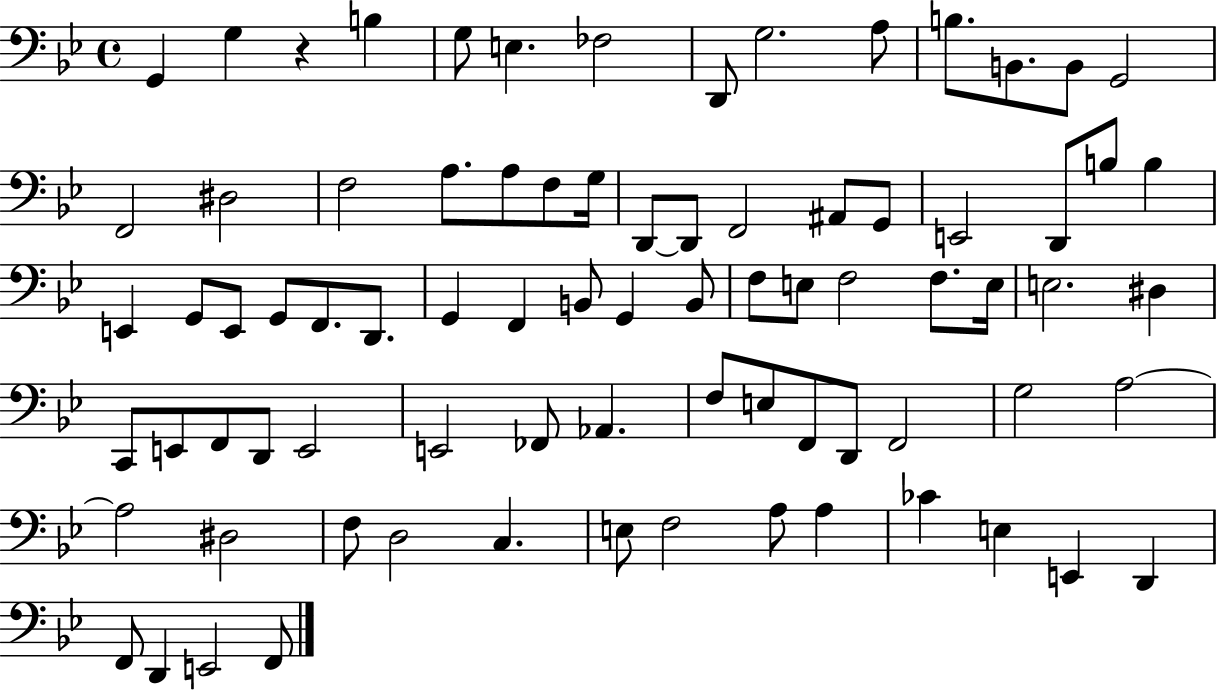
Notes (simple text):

G2/q G3/q R/q B3/q G3/e E3/q. Fb3/h D2/e G3/h. A3/e B3/e. B2/e. B2/e G2/h F2/h D#3/h F3/h A3/e. A3/e F3/e G3/s D2/e D2/e F2/h A#2/e G2/e E2/h D2/e B3/e B3/q E2/q G2/e E2/e G2/e F2/e. D2/e. G2/q F2/q B2/e G2/q B2/e F3/e E3/e F3/h F3/e. E3/s E3/h. D#3/q C2/e E2/e F2/e D2/e E2/h E2/h Fb2/e Ab2/q. F3/e E3/e F2/e D2/e F2/h G3/h A3/h A3/h D#3/h F3/e D3/h C3/q. E3/e F3/h A3/e A3/q Cb4/q E3/q E2/q D2/q F2/e D2/q E2/h F2/e